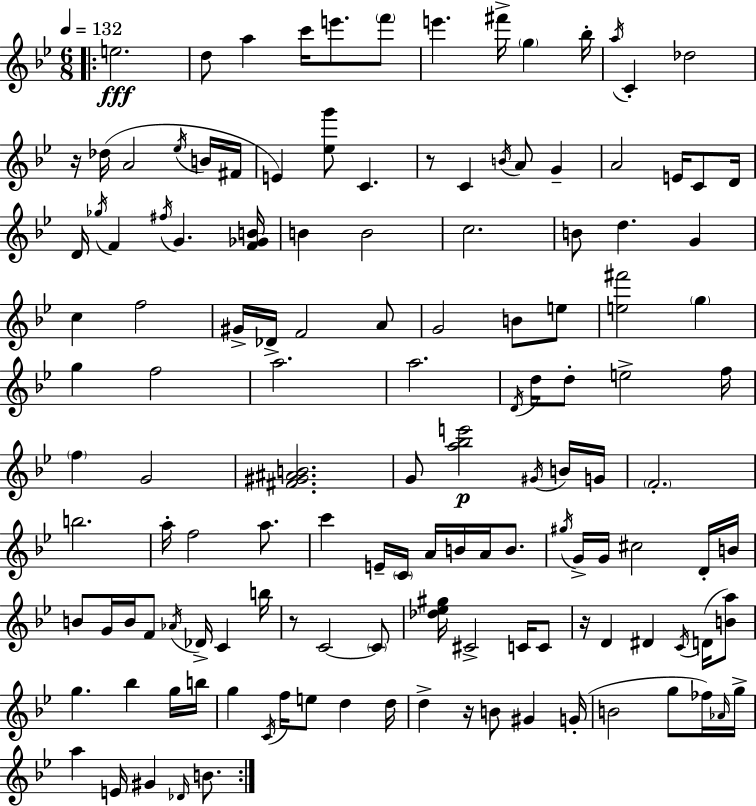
E5/h. D5/e A5/q C6/s E6/e. F6/e E6/q. F#6/s G5/q Bb5/s {A5/s} C4/q Db5/h R/s Db5/s A4/h {Eb5/s} B4/s F#4/s E4/q [Eb5,G6]/e C4/q. R/e C4/q {B4/s} A4/e G4/q A4/h E4/s C4/e D4/s D4/s {Gb5/s} F4/q {F#5/s} G4/q. [F4,Gb4,B4]/s B4/q B4/h C5/h. B4/e D5/q. G4/q C5/q F5/h G#4/s Db4/s F4/h A4/e G4/h B4/e E5/e [E5,F#6]/h G5/q G5/q F5/h A5/h. A5/h. {D4/s} D5/s D5/e E5/h F5/s F5/q G4/h [F#4,G#4,A#4,B4]/h. G4/e [A5,Bb5,E6]/h {G#4/s} B4/s G4/s F4/h. B5/h. A5/s F5/h A5/e. C6/q E4/s C4/s A4/s B4/s A4/s B4/e. {G#5/s} G4/s G4/s C#5/h D4/s B4/s B4/e G4/s B4/s F4/e {Ab4/s} Db4/s C4/q B5/s R/e C4/h C4/e [Db5,Eb5,G#5]/s C#4/h C4/s C4/e R/s D4/q D#4/q {C4/s} D4/s [B4,A5]/e G5/q. Bb5/q G5/s B5/s G5/q {C4/s} F5/s E5/e D5/q D5/s D5/q R/s B4/e G#4/q G4/s B4/h G5/e Fb5/s {Ab4/s} G5/s A5/q E4/s G#4/q {Db4/s} B4/e.